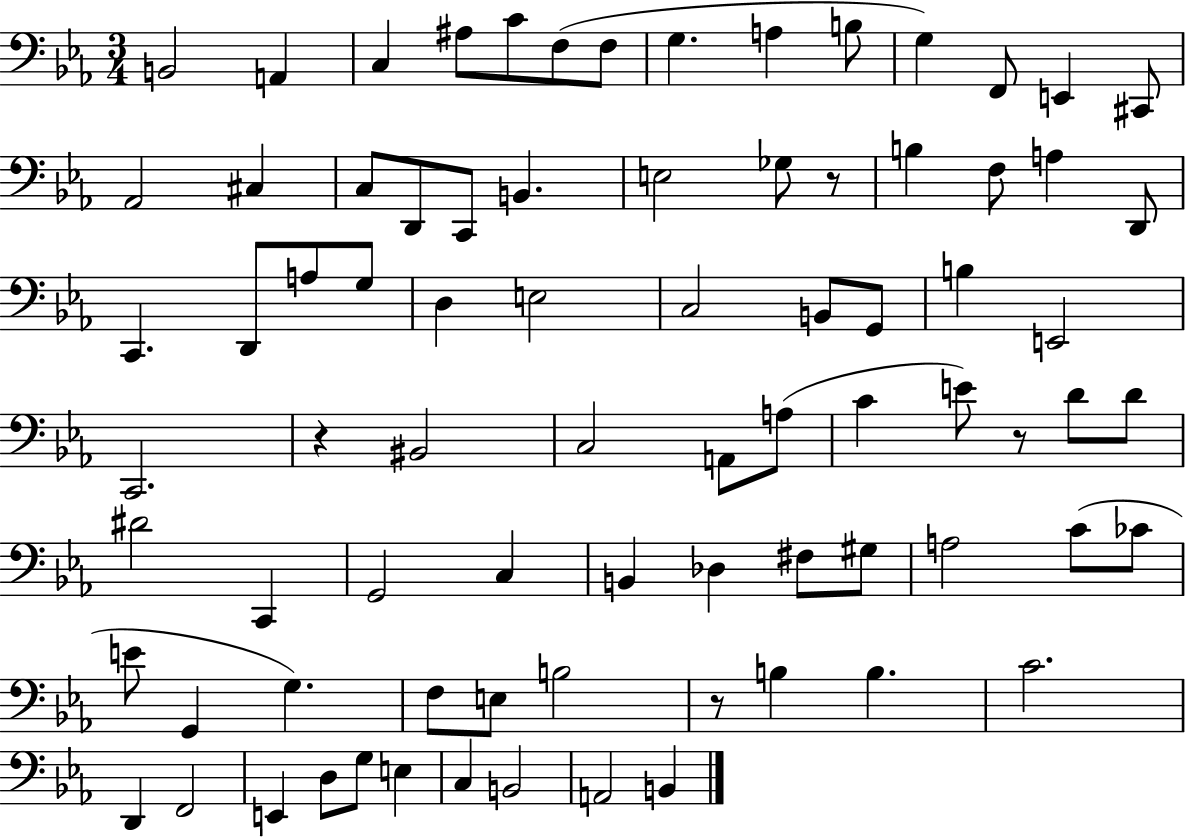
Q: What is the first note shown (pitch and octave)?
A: B2